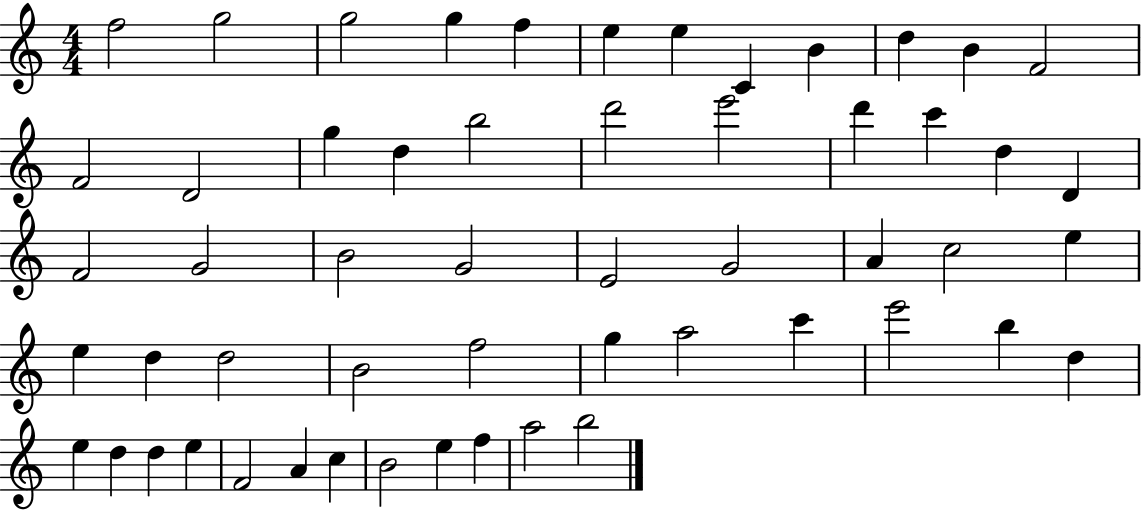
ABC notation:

X:1
T:
M:4/4
L:1/8
K:C
f4 g4 | g4 g2 f2 | e2 e2 C2 B2 | d2 B2 F4 |
F4 D4 | g2 d2 b4 | d'4 e'4 | d'2 c'2 d2 D2 |
F4 G4 | B4 G4 | E4 G4 | A2 c4 e2 |
e2 d2 d4 | B4 f4 | g2 a4 c'2 | e'4 b2 d2 |
e2 d2 d2 e2 | F4 A2 c2 | B4 e2 f2 | a4 b4 |]